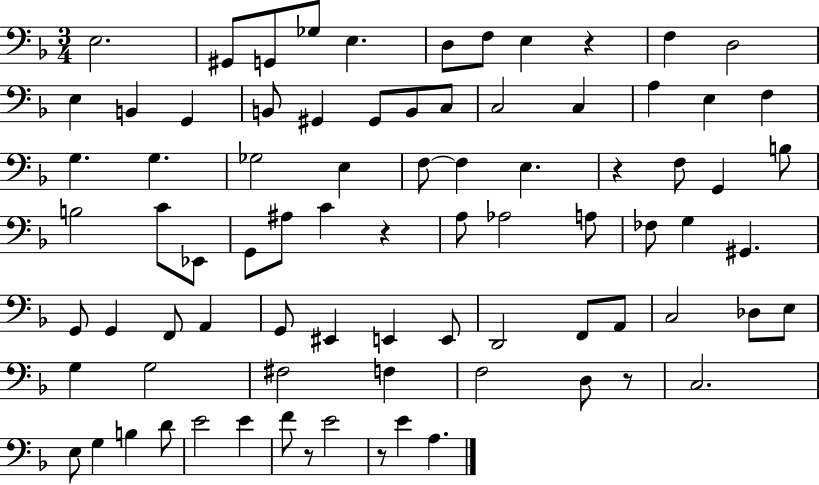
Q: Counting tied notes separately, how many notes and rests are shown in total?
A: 82